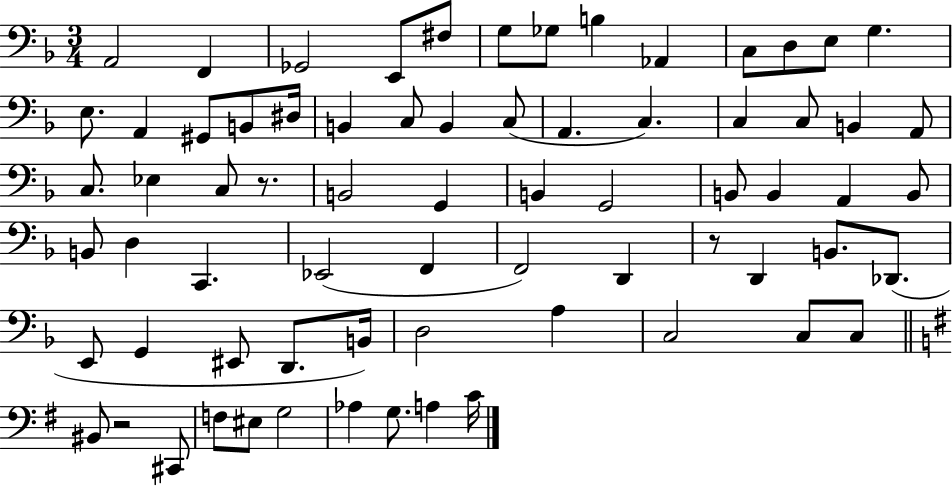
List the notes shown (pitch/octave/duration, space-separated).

A2/h F2/q Gb2/h E2/e F#3/e G3/e Gb3/e B3/q Ab2/q C3/e D3/e E3/e G3/q. E3/e. A2/q G#2/e B2/e D#3/s B2/q C3/e B2/q C3/e A2/q. C3/q. C3/q C3/e B2/q A2/e C3/e. Eb3/q C3/e R/e. B2/h G2/q B2/q G2/h B2/e B2/q A2/q B2/e B2/e D3/q C2/q. Eb2/h F2/q F2/h D2/q R/e D2/q B2/e. Db2/e. E2/e G2/q E#2/e D2/e. B2/s D3/h A3/q C3/h C3/e C3/e B#2/e R/h C#2/e F3/e E#3/e G3/h Ab3/q G3/e. A3/q C4/s